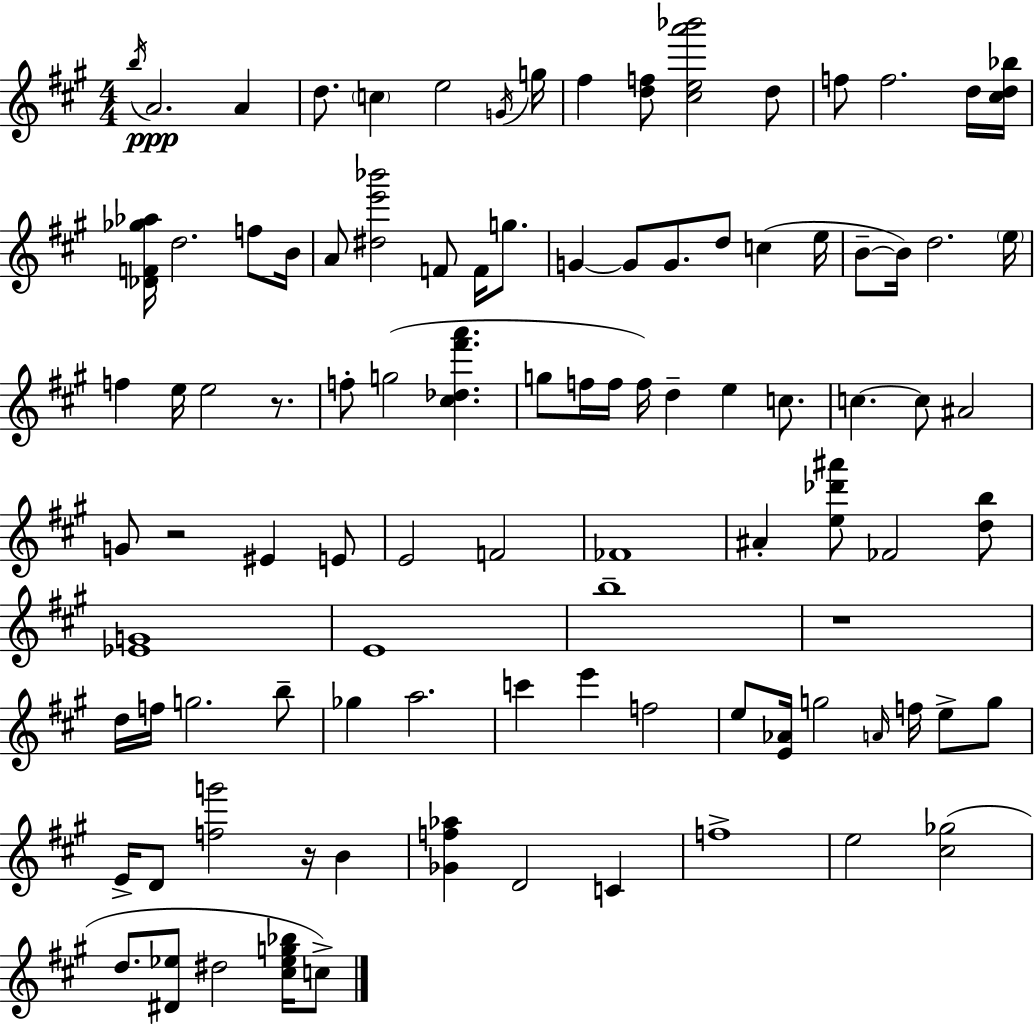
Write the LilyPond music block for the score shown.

{
  \clef treble
  \numericTimeSignature
  \time 4/4
  \key a \major
  \acciaccatura { b''16 }\ppp a'2. a'4 | d''8. \parenthesize c''4 e''2 \acciaccatura { g'16 } g''16 | fis''4 <d'' f''>8 <cis'' e'' a''' bes'''>2 d''8 | f''8 f''2. d''16 <cis'' d'' bes''>16 | \break <des' f' ges'' aes''>16 d''2. f''8 b'16 | a'8 <dis'' e''' bes'''>2 f'8 f'16 g''8. | g'4~ g'8 g'8. d''8 c''4( e''16 | b'8--~ b'16) d''2. \parenthesize e''16 | \break f''4 e''16 e''2 r8. | f''8-. g''2( <cis'' des'' fis''' a'''>4. | g''8 f''16 f''16 f''16) d''4-- e''4 c''8. | c''4.~ c''8 ais'2 | \break g'8 r2 eis'4 e'8 | e'2 f'2 | fes'1 | ais'4-. <e'' des''' ais'''>8 fes'2 <d'' b''>8 | \break <ees' g'>1 | e'1 | b''1-- | r1 | \break d''16 f''16 g''2. b''8-- | ges''4 a''2. | c'''4 e'''4 f''2 | e''8 <e' aes'>16 g''2 \grace { a'16 } f''16 e''8-> g''8 | \break e'16-> d'8 <f'' g'''>2 r16 b'4 | <ges' f'' aes''>4 d'2 c'4 | f''1-> | e''2 <cis'' ges''>2( | \break d''8. <dis' ees''>8 dis''2 <cis'' ees'' g'' bes''>16 c''8->) | \bar "|."
}